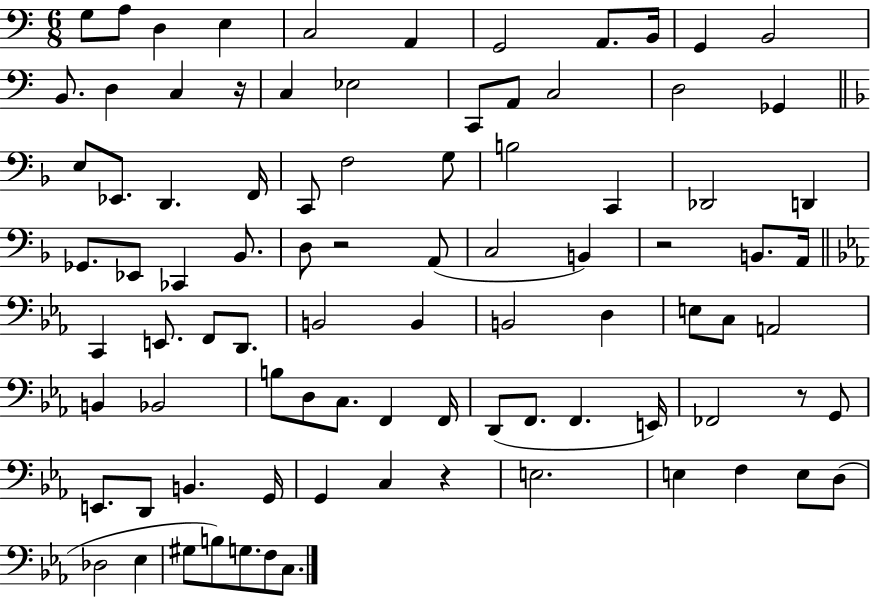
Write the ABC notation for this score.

X:1
T:
M:6/8
L:1/8
K:C clef=bass
G, A, D,2 E,2 | C,4 A,,2 | G,,4 A,,3/2 B,,/2 | G,,2 B,,4 |
B,,3/2 D,2 C,2 z/2 | C,2 _E,4 | C,, A,, C,4 | D,4 _G,,2 ||
K:F clef=bass
E, _E,,3/2 D,,3 F,,/2 | C,, F,4 G, | =B,4 C,,2 | _D,,4 =D,,2 |
_G,,3/2 _E,, _C,,2 B,,3/2 | D, z4 (A,, | C,4 =B,,2) | z4 =B,,3/2 A,,/2 ||
K:Eb clef=bass
C,,2 =E,,3/2 F,, D,,3/2 | =B,,4 =B,,2 | =B,,4 D,2 | =E, C, =A,,4 |
=B,,2 _B,,4 | =B, D, C,3/2 F,,2 F,,/2 | (D,, F,,3/2 F,,3 =E,,/2) | _F,,4 z G,, |
=E,,3/2 D,, =B,,3 G,,/2 | G,,2 C,2 z2 | =E,6 | =E,2 F,2 =E, (D, |
_D,4 E,2 | ^G, =B,) =G,3/2 F, C,3/2 |]